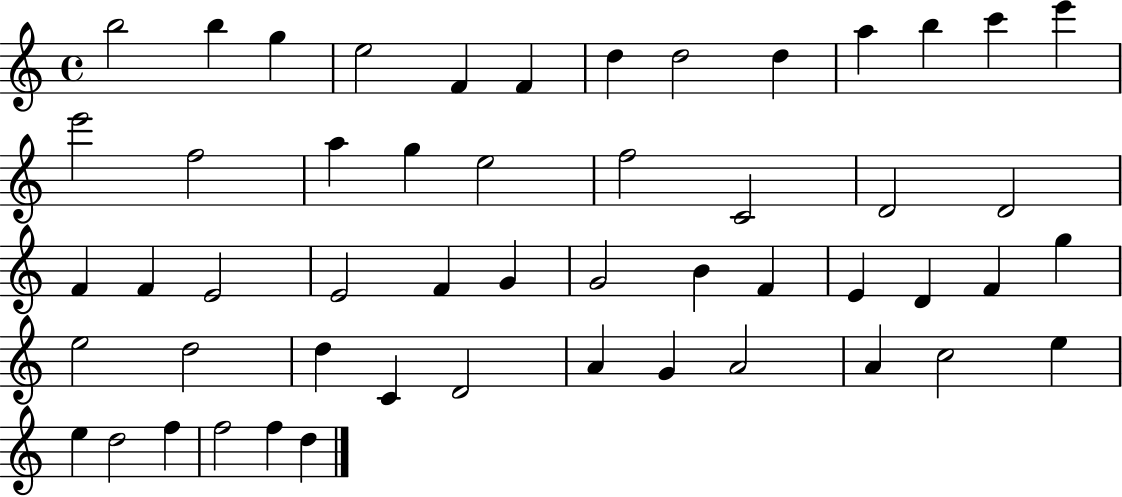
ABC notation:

X:1
T:
M:C
L:1/8
K:C
b4 b2 g2 | e4 F2 F2 | d2 d4 d2 | a2 b2 c'2 e'2 |
e'4 f4 | a2 g2 e4 | f4 C4 | D4 D4 |
F2 F2 E4 | E4 F2 G2 | G4 B2 F2 | E2 D2 F2 g2 |
e4 d4 | d2 C2 D4 | A2 G2 A4 | A2 c4 e2 |
e2 d4 f2 | f4 f2 d2 |]